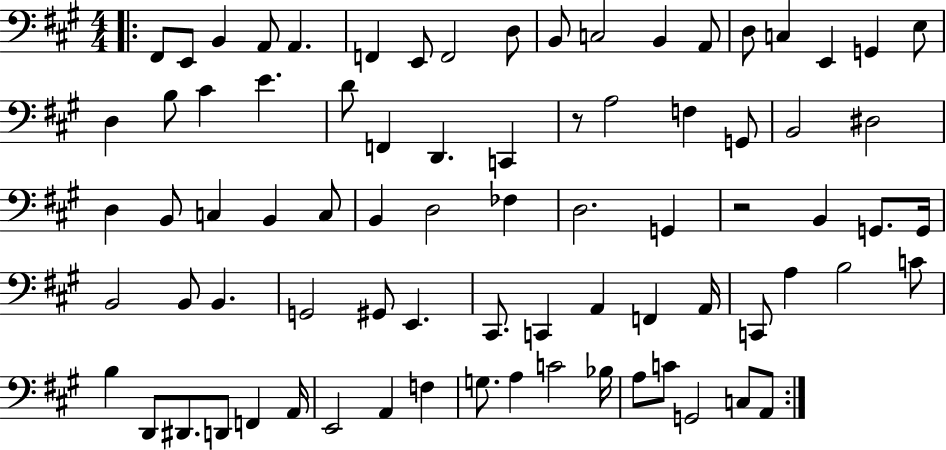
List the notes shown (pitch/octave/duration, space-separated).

F#2/e E2/e B2/q A2/e A2/q. F2/q E2/e F2/h D3/e B2/e C3/h B2/q A2/e D3/e C3/q E2/q G2/q E3/e D3/q B3/e C#4/q E4/q. D4/e F2/q D2/q. C2/q R/e A3/h F3/q G2/e B2/h D#3/h D3/q B2/e C3/q B2/q C3/e B2/q D3/h Fb3/q D3/h. G2/q R/h B2/q G2/e. G2/s B2/h B2/e B2/q. G2/h G#2/e E2/q. C#2/e. C2/q A2/q F2/q A2/s C2/e A3/q B3/h C4/e B3/q D2/e D#2/e. D2/e F2/q A2/s E2/h A2/q F3/q G3/e. A3/q C4/h Bb3/s A3/e C4/e G2/h C3/e A2/e